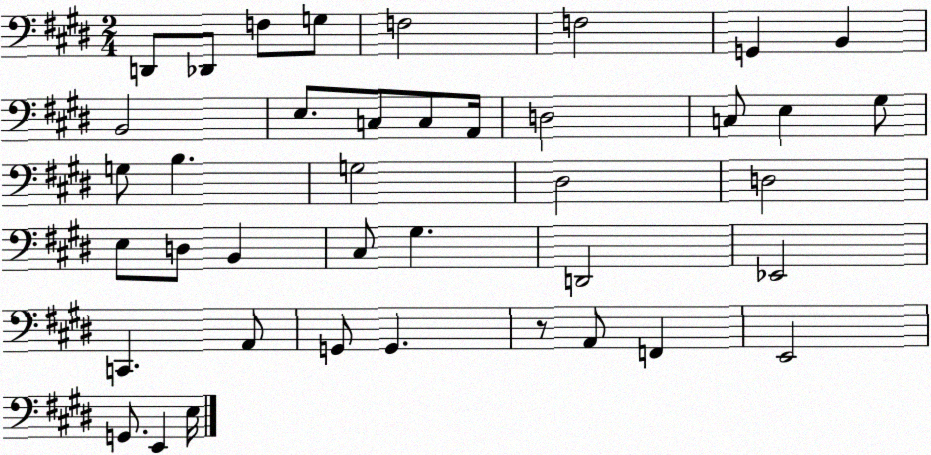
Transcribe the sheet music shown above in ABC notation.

X:1
T:
M:2/4
L:1/8
K:E clef=bass
=D,, _D,, =F, =G, | =F,4 | =F,4 | =G,,2 B,,2 |
B,,4 | E,3/2 =C, =C, A,,/2 | =D,4 | =C, E,2 G, |
=G, B,3 | =G,4 | D,4 | =D,4 |
E, =D, B,,2 | C, G,3 | =D,,4 | _E,,4 |
=C,,3 A,, | =G,, =G,,3 | z A,, =F,,2 | E,,4 |
=G,,3/2 E,,2 E,/2 |]